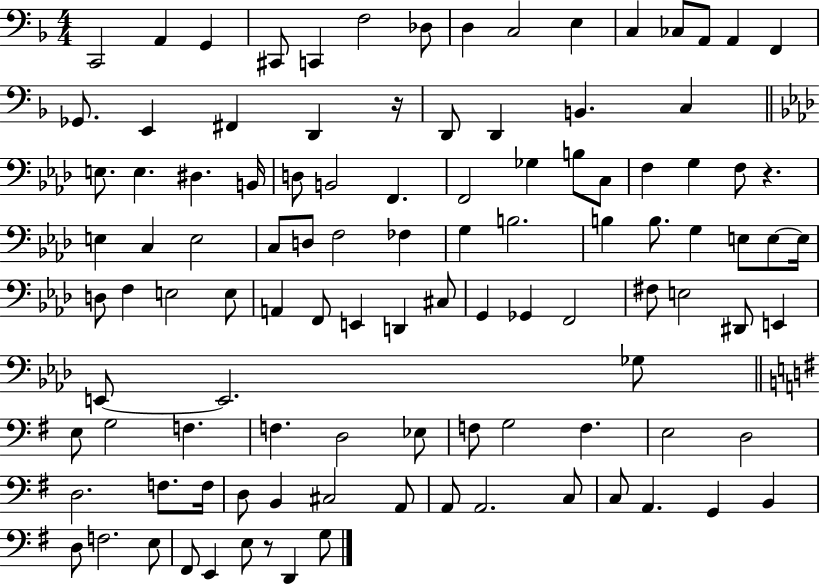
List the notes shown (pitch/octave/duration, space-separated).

C2/h A2/q G2/q C#2/e C2/q F3/h Db3/e D3/q C3/h E3/q C3/q Cb3/e A2/e A2/q F2/q Gb2/e. E2/q F#2/q D2/q R/s D2/e D2/q B2/q. C3/q E3/e. E3/q. D#3/q. B2/s D3/e B2/h F2/q. F2/h Gb3/q B3/e C3/e F3/q G3/q F3/e R/q. E3/q C3/q E3/h C3/e D3/e F3/h Fb3/q G3/q B3/h. B3/q B3/e. G3/q E3/e E3/e E3/s D3/e F3/q E3/h E3/e A2/q F2/e E2/q D2/q C#3/e G2/q Gb2/q F2/h F#3/e E3/h D#2/e E2/q E2/e E2/h. Gb3/e E3/e G3/h F3/q. F3/q. D3/h Eb3/e F3/e G3/h F3/q. E3/h D3/h D3/h. F3/e. F3/s D3/e B2/q C#3/h A2/e A2/e A2/h. C3/e C3/e A2/q. G2/q B2/q D3/e F3/h. E3/e F#2/e E2/q E3/e R/e D2/q G3/e